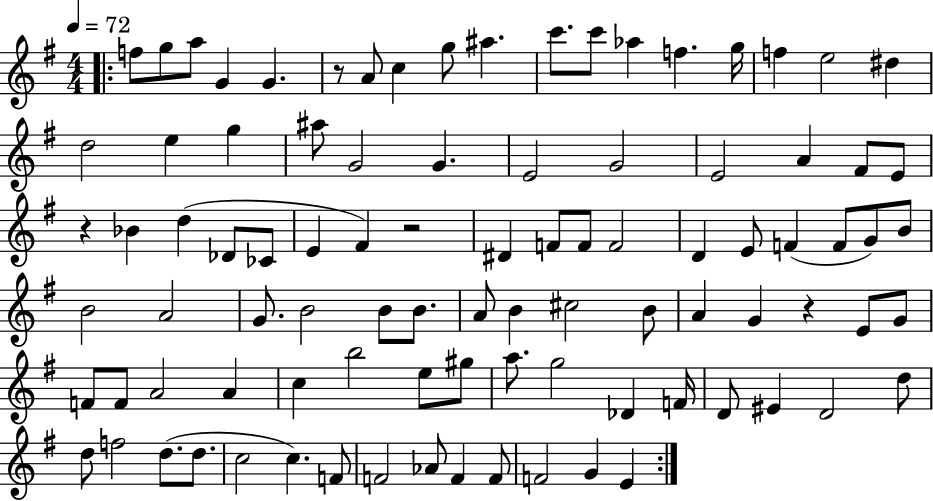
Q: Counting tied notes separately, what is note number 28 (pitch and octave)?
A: F#4